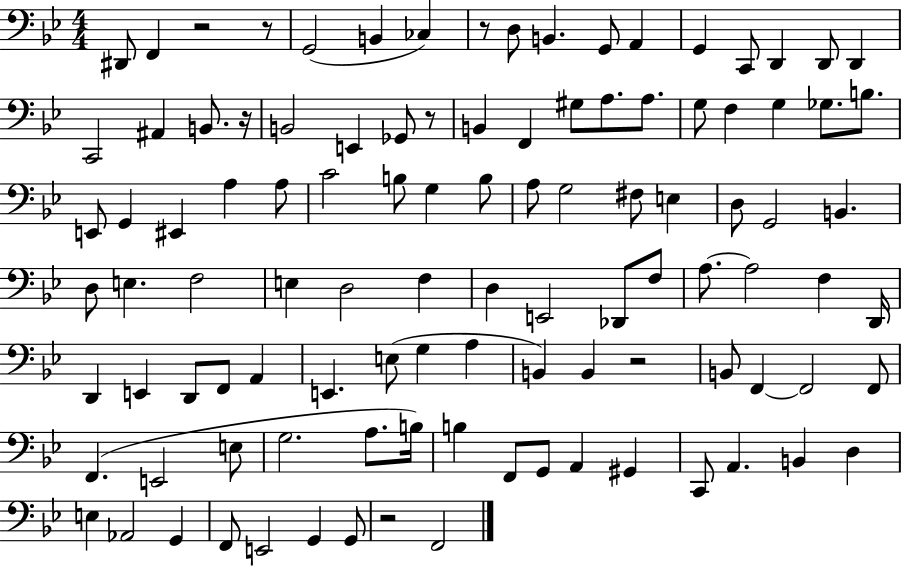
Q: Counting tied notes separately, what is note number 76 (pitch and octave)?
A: F2